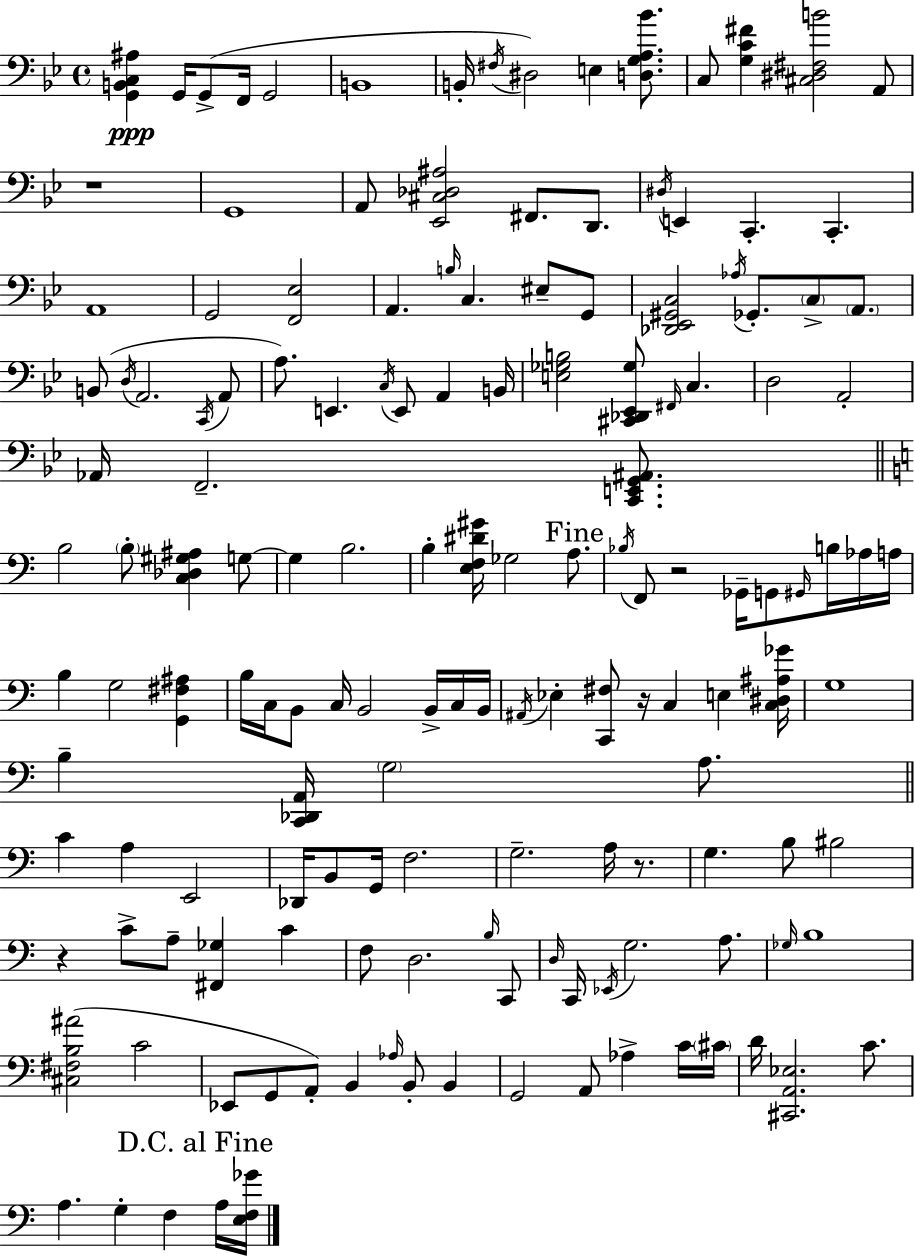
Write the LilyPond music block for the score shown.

{
  \clef bass
  \time 4/4
  \defaultTimeSignature
  \key g \minor
  <g, b, c ais>4\ppp g,16 g,8->( f,16 g,2 | b,1 | b,16-. \acciaccatura { fis16 }) dis2 e4 <d g a bes'>8. | c8 <g c' fis'>4 <cis dis fis b'>2 a,8 | \break r1 | g,1 | a,8 <ees, cis des ais>2 fis,8. d,8. | \acciaccatura { dis16 } e,4 c,4.-. c,4.-. | \break a,1 | g,2 <f, ees>2 | a,4. \grace { b16 } c4. eis8-- g,8 | <des, ees, gis, c>2 \acciaccatura { aes16 } ges,8.-. \parenthesize c8-> \parenthesize a,8. | \break b,8( \acciaccatura { d16 } a,2. \acciaccatura { c,16 } a,8 | a8.) e,4. \acciaccatura { c16 } e,8 a,4 b,16 | <e ges b>2 <cis, des, ees, ges>8 \grace { fis,16 } c4. | d2 a,2-. | \break aes,16 f,2.-- <c, e, g, ais,>8. | \bar "||" \break \key c \major b2 \parenthesize b8-. <c des gis ais>4 g8~ | g4 b2. | b4-. <e f dis' gis'>16 ges2 a8. | \once \override Score.RehearsalMark.break-visibility = #begin-of-line-invisible \once \override Score.RehearsalMark.self-alignment-X = #RIGHT \mark "Fine" \acciaccatura { bes16 } f,8 r2 ges,16-- g,8 \grace { gis,16 } b16 aes16 a16 | \break b4 g2 <g, fis ais>4 | b16 c16 b,8 c16 b,2 b,16-> c16 b,16 | \acciaccatura { ais,16 } ees4-. <c, fis>8 r16 c4 e4 <c dis ais ges'>16 | g1 | \break b4-- <c, des, a,>16 \parenthesize g2 a8. | \bar "||" \break \key a \minor c'4 a4 e,2 | des,16 b,8 g,16 f2. | g2.-- a16 r8. | g4. b8 bis2 | \break r4 c'8-> a8-- <fis, ges>4 c'4 | f8 d2. \grace { b16 } c,8 | \grace { d16 } c,16 \acciaccatura { ees,16 } g2. a8. | \grace { ges16 } b1 | \break <cis fis b ais'>2( c'2 | ees,8 g,8 a,8-.) b,4 \grace { aes16 } b,8-. b,4 | g,2 a,8 aes4-> c'16 \parenthesize cis'16 | d'16 <cis, a, ees>2. c'8. | \break a4. g4-. f4 a16 <e f ges'>16 | \once \override Score.RehearsalMark.break-visibility = #begin-of-line-invisible \once \override Score.RehearsalMark.self-alignment-X = #RIGHT \mark "D.C. al Fine" \bar "|."
}